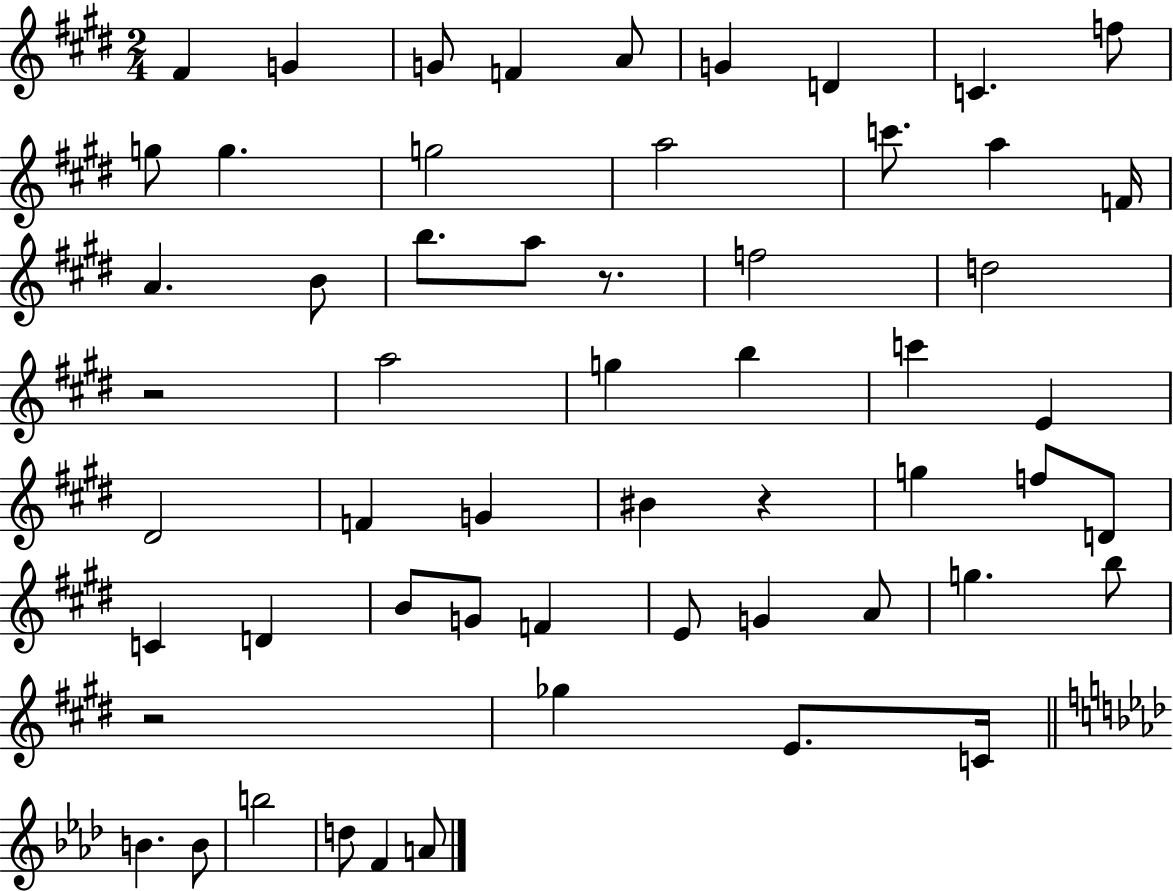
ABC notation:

X:1
T:
M:2/4
L:1/8
K:E
F2 =G2 | =G =F2 A | =G2 =D2 | =C3 =f |
=g =g3 | =g4 | a4 | =c'3/2 a2 =F/2 |
A3 B | b3/2 a z3/2 | =f4 | =d4 |
z4 | a4 | =g2 b2 | =c'2 E2 |
D4 | =F2 =G2 | ^B2 z2 | =g2 =f =D |
=C2 =D2 | B =G =F2 | E =G2 A | =g3 b |
z4 | _g2 E3/2 =C/2 ||
K:Fm
=B3 =B | =b4 | =d F2 =A |]